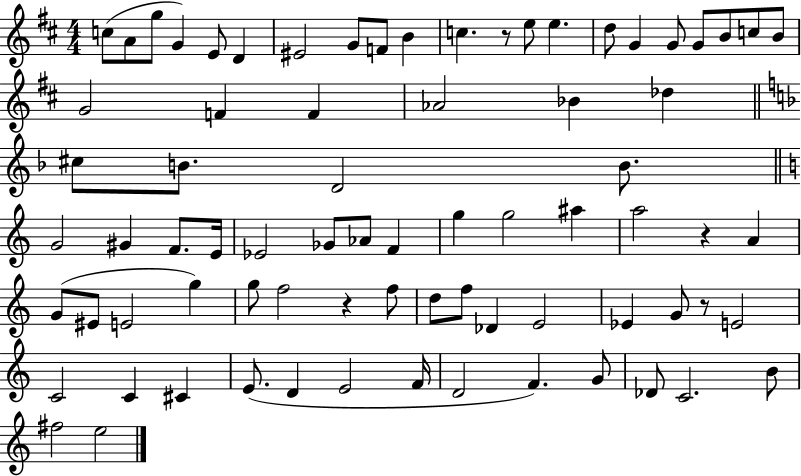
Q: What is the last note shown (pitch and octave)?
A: E5